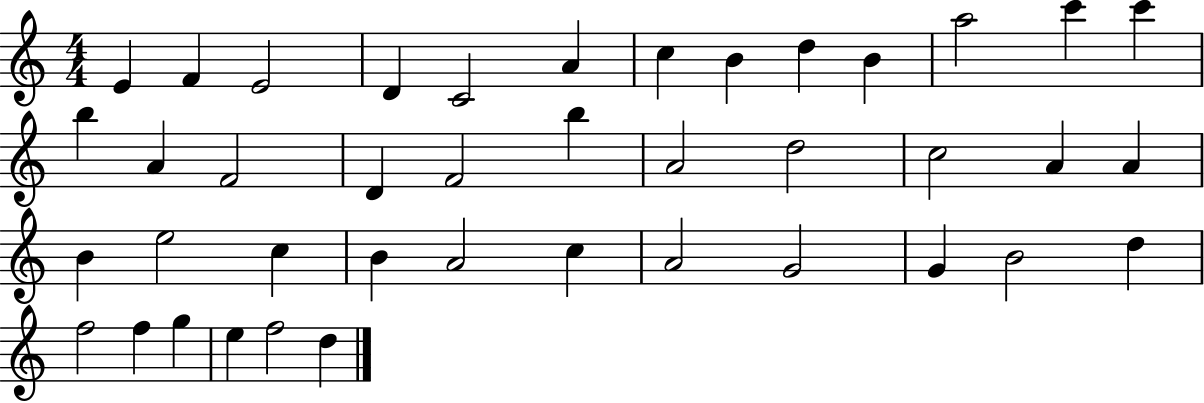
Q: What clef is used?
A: treble